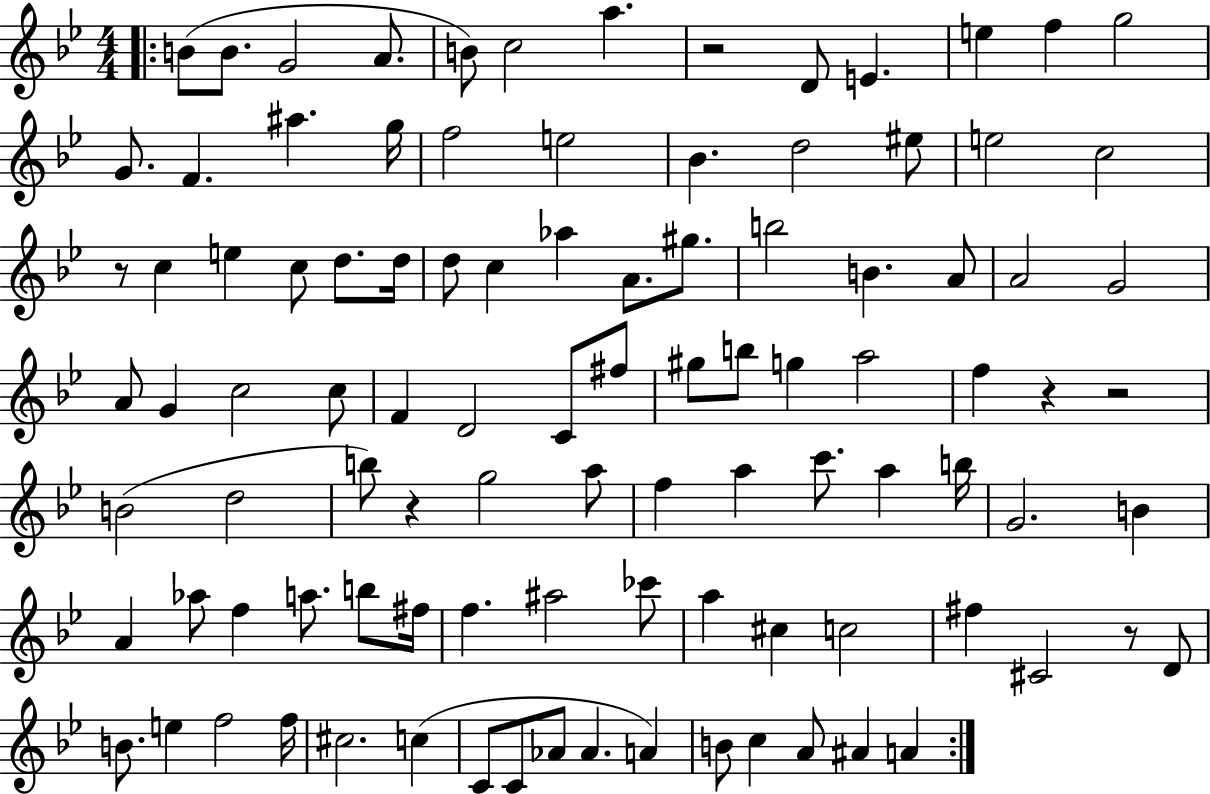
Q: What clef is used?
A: treble